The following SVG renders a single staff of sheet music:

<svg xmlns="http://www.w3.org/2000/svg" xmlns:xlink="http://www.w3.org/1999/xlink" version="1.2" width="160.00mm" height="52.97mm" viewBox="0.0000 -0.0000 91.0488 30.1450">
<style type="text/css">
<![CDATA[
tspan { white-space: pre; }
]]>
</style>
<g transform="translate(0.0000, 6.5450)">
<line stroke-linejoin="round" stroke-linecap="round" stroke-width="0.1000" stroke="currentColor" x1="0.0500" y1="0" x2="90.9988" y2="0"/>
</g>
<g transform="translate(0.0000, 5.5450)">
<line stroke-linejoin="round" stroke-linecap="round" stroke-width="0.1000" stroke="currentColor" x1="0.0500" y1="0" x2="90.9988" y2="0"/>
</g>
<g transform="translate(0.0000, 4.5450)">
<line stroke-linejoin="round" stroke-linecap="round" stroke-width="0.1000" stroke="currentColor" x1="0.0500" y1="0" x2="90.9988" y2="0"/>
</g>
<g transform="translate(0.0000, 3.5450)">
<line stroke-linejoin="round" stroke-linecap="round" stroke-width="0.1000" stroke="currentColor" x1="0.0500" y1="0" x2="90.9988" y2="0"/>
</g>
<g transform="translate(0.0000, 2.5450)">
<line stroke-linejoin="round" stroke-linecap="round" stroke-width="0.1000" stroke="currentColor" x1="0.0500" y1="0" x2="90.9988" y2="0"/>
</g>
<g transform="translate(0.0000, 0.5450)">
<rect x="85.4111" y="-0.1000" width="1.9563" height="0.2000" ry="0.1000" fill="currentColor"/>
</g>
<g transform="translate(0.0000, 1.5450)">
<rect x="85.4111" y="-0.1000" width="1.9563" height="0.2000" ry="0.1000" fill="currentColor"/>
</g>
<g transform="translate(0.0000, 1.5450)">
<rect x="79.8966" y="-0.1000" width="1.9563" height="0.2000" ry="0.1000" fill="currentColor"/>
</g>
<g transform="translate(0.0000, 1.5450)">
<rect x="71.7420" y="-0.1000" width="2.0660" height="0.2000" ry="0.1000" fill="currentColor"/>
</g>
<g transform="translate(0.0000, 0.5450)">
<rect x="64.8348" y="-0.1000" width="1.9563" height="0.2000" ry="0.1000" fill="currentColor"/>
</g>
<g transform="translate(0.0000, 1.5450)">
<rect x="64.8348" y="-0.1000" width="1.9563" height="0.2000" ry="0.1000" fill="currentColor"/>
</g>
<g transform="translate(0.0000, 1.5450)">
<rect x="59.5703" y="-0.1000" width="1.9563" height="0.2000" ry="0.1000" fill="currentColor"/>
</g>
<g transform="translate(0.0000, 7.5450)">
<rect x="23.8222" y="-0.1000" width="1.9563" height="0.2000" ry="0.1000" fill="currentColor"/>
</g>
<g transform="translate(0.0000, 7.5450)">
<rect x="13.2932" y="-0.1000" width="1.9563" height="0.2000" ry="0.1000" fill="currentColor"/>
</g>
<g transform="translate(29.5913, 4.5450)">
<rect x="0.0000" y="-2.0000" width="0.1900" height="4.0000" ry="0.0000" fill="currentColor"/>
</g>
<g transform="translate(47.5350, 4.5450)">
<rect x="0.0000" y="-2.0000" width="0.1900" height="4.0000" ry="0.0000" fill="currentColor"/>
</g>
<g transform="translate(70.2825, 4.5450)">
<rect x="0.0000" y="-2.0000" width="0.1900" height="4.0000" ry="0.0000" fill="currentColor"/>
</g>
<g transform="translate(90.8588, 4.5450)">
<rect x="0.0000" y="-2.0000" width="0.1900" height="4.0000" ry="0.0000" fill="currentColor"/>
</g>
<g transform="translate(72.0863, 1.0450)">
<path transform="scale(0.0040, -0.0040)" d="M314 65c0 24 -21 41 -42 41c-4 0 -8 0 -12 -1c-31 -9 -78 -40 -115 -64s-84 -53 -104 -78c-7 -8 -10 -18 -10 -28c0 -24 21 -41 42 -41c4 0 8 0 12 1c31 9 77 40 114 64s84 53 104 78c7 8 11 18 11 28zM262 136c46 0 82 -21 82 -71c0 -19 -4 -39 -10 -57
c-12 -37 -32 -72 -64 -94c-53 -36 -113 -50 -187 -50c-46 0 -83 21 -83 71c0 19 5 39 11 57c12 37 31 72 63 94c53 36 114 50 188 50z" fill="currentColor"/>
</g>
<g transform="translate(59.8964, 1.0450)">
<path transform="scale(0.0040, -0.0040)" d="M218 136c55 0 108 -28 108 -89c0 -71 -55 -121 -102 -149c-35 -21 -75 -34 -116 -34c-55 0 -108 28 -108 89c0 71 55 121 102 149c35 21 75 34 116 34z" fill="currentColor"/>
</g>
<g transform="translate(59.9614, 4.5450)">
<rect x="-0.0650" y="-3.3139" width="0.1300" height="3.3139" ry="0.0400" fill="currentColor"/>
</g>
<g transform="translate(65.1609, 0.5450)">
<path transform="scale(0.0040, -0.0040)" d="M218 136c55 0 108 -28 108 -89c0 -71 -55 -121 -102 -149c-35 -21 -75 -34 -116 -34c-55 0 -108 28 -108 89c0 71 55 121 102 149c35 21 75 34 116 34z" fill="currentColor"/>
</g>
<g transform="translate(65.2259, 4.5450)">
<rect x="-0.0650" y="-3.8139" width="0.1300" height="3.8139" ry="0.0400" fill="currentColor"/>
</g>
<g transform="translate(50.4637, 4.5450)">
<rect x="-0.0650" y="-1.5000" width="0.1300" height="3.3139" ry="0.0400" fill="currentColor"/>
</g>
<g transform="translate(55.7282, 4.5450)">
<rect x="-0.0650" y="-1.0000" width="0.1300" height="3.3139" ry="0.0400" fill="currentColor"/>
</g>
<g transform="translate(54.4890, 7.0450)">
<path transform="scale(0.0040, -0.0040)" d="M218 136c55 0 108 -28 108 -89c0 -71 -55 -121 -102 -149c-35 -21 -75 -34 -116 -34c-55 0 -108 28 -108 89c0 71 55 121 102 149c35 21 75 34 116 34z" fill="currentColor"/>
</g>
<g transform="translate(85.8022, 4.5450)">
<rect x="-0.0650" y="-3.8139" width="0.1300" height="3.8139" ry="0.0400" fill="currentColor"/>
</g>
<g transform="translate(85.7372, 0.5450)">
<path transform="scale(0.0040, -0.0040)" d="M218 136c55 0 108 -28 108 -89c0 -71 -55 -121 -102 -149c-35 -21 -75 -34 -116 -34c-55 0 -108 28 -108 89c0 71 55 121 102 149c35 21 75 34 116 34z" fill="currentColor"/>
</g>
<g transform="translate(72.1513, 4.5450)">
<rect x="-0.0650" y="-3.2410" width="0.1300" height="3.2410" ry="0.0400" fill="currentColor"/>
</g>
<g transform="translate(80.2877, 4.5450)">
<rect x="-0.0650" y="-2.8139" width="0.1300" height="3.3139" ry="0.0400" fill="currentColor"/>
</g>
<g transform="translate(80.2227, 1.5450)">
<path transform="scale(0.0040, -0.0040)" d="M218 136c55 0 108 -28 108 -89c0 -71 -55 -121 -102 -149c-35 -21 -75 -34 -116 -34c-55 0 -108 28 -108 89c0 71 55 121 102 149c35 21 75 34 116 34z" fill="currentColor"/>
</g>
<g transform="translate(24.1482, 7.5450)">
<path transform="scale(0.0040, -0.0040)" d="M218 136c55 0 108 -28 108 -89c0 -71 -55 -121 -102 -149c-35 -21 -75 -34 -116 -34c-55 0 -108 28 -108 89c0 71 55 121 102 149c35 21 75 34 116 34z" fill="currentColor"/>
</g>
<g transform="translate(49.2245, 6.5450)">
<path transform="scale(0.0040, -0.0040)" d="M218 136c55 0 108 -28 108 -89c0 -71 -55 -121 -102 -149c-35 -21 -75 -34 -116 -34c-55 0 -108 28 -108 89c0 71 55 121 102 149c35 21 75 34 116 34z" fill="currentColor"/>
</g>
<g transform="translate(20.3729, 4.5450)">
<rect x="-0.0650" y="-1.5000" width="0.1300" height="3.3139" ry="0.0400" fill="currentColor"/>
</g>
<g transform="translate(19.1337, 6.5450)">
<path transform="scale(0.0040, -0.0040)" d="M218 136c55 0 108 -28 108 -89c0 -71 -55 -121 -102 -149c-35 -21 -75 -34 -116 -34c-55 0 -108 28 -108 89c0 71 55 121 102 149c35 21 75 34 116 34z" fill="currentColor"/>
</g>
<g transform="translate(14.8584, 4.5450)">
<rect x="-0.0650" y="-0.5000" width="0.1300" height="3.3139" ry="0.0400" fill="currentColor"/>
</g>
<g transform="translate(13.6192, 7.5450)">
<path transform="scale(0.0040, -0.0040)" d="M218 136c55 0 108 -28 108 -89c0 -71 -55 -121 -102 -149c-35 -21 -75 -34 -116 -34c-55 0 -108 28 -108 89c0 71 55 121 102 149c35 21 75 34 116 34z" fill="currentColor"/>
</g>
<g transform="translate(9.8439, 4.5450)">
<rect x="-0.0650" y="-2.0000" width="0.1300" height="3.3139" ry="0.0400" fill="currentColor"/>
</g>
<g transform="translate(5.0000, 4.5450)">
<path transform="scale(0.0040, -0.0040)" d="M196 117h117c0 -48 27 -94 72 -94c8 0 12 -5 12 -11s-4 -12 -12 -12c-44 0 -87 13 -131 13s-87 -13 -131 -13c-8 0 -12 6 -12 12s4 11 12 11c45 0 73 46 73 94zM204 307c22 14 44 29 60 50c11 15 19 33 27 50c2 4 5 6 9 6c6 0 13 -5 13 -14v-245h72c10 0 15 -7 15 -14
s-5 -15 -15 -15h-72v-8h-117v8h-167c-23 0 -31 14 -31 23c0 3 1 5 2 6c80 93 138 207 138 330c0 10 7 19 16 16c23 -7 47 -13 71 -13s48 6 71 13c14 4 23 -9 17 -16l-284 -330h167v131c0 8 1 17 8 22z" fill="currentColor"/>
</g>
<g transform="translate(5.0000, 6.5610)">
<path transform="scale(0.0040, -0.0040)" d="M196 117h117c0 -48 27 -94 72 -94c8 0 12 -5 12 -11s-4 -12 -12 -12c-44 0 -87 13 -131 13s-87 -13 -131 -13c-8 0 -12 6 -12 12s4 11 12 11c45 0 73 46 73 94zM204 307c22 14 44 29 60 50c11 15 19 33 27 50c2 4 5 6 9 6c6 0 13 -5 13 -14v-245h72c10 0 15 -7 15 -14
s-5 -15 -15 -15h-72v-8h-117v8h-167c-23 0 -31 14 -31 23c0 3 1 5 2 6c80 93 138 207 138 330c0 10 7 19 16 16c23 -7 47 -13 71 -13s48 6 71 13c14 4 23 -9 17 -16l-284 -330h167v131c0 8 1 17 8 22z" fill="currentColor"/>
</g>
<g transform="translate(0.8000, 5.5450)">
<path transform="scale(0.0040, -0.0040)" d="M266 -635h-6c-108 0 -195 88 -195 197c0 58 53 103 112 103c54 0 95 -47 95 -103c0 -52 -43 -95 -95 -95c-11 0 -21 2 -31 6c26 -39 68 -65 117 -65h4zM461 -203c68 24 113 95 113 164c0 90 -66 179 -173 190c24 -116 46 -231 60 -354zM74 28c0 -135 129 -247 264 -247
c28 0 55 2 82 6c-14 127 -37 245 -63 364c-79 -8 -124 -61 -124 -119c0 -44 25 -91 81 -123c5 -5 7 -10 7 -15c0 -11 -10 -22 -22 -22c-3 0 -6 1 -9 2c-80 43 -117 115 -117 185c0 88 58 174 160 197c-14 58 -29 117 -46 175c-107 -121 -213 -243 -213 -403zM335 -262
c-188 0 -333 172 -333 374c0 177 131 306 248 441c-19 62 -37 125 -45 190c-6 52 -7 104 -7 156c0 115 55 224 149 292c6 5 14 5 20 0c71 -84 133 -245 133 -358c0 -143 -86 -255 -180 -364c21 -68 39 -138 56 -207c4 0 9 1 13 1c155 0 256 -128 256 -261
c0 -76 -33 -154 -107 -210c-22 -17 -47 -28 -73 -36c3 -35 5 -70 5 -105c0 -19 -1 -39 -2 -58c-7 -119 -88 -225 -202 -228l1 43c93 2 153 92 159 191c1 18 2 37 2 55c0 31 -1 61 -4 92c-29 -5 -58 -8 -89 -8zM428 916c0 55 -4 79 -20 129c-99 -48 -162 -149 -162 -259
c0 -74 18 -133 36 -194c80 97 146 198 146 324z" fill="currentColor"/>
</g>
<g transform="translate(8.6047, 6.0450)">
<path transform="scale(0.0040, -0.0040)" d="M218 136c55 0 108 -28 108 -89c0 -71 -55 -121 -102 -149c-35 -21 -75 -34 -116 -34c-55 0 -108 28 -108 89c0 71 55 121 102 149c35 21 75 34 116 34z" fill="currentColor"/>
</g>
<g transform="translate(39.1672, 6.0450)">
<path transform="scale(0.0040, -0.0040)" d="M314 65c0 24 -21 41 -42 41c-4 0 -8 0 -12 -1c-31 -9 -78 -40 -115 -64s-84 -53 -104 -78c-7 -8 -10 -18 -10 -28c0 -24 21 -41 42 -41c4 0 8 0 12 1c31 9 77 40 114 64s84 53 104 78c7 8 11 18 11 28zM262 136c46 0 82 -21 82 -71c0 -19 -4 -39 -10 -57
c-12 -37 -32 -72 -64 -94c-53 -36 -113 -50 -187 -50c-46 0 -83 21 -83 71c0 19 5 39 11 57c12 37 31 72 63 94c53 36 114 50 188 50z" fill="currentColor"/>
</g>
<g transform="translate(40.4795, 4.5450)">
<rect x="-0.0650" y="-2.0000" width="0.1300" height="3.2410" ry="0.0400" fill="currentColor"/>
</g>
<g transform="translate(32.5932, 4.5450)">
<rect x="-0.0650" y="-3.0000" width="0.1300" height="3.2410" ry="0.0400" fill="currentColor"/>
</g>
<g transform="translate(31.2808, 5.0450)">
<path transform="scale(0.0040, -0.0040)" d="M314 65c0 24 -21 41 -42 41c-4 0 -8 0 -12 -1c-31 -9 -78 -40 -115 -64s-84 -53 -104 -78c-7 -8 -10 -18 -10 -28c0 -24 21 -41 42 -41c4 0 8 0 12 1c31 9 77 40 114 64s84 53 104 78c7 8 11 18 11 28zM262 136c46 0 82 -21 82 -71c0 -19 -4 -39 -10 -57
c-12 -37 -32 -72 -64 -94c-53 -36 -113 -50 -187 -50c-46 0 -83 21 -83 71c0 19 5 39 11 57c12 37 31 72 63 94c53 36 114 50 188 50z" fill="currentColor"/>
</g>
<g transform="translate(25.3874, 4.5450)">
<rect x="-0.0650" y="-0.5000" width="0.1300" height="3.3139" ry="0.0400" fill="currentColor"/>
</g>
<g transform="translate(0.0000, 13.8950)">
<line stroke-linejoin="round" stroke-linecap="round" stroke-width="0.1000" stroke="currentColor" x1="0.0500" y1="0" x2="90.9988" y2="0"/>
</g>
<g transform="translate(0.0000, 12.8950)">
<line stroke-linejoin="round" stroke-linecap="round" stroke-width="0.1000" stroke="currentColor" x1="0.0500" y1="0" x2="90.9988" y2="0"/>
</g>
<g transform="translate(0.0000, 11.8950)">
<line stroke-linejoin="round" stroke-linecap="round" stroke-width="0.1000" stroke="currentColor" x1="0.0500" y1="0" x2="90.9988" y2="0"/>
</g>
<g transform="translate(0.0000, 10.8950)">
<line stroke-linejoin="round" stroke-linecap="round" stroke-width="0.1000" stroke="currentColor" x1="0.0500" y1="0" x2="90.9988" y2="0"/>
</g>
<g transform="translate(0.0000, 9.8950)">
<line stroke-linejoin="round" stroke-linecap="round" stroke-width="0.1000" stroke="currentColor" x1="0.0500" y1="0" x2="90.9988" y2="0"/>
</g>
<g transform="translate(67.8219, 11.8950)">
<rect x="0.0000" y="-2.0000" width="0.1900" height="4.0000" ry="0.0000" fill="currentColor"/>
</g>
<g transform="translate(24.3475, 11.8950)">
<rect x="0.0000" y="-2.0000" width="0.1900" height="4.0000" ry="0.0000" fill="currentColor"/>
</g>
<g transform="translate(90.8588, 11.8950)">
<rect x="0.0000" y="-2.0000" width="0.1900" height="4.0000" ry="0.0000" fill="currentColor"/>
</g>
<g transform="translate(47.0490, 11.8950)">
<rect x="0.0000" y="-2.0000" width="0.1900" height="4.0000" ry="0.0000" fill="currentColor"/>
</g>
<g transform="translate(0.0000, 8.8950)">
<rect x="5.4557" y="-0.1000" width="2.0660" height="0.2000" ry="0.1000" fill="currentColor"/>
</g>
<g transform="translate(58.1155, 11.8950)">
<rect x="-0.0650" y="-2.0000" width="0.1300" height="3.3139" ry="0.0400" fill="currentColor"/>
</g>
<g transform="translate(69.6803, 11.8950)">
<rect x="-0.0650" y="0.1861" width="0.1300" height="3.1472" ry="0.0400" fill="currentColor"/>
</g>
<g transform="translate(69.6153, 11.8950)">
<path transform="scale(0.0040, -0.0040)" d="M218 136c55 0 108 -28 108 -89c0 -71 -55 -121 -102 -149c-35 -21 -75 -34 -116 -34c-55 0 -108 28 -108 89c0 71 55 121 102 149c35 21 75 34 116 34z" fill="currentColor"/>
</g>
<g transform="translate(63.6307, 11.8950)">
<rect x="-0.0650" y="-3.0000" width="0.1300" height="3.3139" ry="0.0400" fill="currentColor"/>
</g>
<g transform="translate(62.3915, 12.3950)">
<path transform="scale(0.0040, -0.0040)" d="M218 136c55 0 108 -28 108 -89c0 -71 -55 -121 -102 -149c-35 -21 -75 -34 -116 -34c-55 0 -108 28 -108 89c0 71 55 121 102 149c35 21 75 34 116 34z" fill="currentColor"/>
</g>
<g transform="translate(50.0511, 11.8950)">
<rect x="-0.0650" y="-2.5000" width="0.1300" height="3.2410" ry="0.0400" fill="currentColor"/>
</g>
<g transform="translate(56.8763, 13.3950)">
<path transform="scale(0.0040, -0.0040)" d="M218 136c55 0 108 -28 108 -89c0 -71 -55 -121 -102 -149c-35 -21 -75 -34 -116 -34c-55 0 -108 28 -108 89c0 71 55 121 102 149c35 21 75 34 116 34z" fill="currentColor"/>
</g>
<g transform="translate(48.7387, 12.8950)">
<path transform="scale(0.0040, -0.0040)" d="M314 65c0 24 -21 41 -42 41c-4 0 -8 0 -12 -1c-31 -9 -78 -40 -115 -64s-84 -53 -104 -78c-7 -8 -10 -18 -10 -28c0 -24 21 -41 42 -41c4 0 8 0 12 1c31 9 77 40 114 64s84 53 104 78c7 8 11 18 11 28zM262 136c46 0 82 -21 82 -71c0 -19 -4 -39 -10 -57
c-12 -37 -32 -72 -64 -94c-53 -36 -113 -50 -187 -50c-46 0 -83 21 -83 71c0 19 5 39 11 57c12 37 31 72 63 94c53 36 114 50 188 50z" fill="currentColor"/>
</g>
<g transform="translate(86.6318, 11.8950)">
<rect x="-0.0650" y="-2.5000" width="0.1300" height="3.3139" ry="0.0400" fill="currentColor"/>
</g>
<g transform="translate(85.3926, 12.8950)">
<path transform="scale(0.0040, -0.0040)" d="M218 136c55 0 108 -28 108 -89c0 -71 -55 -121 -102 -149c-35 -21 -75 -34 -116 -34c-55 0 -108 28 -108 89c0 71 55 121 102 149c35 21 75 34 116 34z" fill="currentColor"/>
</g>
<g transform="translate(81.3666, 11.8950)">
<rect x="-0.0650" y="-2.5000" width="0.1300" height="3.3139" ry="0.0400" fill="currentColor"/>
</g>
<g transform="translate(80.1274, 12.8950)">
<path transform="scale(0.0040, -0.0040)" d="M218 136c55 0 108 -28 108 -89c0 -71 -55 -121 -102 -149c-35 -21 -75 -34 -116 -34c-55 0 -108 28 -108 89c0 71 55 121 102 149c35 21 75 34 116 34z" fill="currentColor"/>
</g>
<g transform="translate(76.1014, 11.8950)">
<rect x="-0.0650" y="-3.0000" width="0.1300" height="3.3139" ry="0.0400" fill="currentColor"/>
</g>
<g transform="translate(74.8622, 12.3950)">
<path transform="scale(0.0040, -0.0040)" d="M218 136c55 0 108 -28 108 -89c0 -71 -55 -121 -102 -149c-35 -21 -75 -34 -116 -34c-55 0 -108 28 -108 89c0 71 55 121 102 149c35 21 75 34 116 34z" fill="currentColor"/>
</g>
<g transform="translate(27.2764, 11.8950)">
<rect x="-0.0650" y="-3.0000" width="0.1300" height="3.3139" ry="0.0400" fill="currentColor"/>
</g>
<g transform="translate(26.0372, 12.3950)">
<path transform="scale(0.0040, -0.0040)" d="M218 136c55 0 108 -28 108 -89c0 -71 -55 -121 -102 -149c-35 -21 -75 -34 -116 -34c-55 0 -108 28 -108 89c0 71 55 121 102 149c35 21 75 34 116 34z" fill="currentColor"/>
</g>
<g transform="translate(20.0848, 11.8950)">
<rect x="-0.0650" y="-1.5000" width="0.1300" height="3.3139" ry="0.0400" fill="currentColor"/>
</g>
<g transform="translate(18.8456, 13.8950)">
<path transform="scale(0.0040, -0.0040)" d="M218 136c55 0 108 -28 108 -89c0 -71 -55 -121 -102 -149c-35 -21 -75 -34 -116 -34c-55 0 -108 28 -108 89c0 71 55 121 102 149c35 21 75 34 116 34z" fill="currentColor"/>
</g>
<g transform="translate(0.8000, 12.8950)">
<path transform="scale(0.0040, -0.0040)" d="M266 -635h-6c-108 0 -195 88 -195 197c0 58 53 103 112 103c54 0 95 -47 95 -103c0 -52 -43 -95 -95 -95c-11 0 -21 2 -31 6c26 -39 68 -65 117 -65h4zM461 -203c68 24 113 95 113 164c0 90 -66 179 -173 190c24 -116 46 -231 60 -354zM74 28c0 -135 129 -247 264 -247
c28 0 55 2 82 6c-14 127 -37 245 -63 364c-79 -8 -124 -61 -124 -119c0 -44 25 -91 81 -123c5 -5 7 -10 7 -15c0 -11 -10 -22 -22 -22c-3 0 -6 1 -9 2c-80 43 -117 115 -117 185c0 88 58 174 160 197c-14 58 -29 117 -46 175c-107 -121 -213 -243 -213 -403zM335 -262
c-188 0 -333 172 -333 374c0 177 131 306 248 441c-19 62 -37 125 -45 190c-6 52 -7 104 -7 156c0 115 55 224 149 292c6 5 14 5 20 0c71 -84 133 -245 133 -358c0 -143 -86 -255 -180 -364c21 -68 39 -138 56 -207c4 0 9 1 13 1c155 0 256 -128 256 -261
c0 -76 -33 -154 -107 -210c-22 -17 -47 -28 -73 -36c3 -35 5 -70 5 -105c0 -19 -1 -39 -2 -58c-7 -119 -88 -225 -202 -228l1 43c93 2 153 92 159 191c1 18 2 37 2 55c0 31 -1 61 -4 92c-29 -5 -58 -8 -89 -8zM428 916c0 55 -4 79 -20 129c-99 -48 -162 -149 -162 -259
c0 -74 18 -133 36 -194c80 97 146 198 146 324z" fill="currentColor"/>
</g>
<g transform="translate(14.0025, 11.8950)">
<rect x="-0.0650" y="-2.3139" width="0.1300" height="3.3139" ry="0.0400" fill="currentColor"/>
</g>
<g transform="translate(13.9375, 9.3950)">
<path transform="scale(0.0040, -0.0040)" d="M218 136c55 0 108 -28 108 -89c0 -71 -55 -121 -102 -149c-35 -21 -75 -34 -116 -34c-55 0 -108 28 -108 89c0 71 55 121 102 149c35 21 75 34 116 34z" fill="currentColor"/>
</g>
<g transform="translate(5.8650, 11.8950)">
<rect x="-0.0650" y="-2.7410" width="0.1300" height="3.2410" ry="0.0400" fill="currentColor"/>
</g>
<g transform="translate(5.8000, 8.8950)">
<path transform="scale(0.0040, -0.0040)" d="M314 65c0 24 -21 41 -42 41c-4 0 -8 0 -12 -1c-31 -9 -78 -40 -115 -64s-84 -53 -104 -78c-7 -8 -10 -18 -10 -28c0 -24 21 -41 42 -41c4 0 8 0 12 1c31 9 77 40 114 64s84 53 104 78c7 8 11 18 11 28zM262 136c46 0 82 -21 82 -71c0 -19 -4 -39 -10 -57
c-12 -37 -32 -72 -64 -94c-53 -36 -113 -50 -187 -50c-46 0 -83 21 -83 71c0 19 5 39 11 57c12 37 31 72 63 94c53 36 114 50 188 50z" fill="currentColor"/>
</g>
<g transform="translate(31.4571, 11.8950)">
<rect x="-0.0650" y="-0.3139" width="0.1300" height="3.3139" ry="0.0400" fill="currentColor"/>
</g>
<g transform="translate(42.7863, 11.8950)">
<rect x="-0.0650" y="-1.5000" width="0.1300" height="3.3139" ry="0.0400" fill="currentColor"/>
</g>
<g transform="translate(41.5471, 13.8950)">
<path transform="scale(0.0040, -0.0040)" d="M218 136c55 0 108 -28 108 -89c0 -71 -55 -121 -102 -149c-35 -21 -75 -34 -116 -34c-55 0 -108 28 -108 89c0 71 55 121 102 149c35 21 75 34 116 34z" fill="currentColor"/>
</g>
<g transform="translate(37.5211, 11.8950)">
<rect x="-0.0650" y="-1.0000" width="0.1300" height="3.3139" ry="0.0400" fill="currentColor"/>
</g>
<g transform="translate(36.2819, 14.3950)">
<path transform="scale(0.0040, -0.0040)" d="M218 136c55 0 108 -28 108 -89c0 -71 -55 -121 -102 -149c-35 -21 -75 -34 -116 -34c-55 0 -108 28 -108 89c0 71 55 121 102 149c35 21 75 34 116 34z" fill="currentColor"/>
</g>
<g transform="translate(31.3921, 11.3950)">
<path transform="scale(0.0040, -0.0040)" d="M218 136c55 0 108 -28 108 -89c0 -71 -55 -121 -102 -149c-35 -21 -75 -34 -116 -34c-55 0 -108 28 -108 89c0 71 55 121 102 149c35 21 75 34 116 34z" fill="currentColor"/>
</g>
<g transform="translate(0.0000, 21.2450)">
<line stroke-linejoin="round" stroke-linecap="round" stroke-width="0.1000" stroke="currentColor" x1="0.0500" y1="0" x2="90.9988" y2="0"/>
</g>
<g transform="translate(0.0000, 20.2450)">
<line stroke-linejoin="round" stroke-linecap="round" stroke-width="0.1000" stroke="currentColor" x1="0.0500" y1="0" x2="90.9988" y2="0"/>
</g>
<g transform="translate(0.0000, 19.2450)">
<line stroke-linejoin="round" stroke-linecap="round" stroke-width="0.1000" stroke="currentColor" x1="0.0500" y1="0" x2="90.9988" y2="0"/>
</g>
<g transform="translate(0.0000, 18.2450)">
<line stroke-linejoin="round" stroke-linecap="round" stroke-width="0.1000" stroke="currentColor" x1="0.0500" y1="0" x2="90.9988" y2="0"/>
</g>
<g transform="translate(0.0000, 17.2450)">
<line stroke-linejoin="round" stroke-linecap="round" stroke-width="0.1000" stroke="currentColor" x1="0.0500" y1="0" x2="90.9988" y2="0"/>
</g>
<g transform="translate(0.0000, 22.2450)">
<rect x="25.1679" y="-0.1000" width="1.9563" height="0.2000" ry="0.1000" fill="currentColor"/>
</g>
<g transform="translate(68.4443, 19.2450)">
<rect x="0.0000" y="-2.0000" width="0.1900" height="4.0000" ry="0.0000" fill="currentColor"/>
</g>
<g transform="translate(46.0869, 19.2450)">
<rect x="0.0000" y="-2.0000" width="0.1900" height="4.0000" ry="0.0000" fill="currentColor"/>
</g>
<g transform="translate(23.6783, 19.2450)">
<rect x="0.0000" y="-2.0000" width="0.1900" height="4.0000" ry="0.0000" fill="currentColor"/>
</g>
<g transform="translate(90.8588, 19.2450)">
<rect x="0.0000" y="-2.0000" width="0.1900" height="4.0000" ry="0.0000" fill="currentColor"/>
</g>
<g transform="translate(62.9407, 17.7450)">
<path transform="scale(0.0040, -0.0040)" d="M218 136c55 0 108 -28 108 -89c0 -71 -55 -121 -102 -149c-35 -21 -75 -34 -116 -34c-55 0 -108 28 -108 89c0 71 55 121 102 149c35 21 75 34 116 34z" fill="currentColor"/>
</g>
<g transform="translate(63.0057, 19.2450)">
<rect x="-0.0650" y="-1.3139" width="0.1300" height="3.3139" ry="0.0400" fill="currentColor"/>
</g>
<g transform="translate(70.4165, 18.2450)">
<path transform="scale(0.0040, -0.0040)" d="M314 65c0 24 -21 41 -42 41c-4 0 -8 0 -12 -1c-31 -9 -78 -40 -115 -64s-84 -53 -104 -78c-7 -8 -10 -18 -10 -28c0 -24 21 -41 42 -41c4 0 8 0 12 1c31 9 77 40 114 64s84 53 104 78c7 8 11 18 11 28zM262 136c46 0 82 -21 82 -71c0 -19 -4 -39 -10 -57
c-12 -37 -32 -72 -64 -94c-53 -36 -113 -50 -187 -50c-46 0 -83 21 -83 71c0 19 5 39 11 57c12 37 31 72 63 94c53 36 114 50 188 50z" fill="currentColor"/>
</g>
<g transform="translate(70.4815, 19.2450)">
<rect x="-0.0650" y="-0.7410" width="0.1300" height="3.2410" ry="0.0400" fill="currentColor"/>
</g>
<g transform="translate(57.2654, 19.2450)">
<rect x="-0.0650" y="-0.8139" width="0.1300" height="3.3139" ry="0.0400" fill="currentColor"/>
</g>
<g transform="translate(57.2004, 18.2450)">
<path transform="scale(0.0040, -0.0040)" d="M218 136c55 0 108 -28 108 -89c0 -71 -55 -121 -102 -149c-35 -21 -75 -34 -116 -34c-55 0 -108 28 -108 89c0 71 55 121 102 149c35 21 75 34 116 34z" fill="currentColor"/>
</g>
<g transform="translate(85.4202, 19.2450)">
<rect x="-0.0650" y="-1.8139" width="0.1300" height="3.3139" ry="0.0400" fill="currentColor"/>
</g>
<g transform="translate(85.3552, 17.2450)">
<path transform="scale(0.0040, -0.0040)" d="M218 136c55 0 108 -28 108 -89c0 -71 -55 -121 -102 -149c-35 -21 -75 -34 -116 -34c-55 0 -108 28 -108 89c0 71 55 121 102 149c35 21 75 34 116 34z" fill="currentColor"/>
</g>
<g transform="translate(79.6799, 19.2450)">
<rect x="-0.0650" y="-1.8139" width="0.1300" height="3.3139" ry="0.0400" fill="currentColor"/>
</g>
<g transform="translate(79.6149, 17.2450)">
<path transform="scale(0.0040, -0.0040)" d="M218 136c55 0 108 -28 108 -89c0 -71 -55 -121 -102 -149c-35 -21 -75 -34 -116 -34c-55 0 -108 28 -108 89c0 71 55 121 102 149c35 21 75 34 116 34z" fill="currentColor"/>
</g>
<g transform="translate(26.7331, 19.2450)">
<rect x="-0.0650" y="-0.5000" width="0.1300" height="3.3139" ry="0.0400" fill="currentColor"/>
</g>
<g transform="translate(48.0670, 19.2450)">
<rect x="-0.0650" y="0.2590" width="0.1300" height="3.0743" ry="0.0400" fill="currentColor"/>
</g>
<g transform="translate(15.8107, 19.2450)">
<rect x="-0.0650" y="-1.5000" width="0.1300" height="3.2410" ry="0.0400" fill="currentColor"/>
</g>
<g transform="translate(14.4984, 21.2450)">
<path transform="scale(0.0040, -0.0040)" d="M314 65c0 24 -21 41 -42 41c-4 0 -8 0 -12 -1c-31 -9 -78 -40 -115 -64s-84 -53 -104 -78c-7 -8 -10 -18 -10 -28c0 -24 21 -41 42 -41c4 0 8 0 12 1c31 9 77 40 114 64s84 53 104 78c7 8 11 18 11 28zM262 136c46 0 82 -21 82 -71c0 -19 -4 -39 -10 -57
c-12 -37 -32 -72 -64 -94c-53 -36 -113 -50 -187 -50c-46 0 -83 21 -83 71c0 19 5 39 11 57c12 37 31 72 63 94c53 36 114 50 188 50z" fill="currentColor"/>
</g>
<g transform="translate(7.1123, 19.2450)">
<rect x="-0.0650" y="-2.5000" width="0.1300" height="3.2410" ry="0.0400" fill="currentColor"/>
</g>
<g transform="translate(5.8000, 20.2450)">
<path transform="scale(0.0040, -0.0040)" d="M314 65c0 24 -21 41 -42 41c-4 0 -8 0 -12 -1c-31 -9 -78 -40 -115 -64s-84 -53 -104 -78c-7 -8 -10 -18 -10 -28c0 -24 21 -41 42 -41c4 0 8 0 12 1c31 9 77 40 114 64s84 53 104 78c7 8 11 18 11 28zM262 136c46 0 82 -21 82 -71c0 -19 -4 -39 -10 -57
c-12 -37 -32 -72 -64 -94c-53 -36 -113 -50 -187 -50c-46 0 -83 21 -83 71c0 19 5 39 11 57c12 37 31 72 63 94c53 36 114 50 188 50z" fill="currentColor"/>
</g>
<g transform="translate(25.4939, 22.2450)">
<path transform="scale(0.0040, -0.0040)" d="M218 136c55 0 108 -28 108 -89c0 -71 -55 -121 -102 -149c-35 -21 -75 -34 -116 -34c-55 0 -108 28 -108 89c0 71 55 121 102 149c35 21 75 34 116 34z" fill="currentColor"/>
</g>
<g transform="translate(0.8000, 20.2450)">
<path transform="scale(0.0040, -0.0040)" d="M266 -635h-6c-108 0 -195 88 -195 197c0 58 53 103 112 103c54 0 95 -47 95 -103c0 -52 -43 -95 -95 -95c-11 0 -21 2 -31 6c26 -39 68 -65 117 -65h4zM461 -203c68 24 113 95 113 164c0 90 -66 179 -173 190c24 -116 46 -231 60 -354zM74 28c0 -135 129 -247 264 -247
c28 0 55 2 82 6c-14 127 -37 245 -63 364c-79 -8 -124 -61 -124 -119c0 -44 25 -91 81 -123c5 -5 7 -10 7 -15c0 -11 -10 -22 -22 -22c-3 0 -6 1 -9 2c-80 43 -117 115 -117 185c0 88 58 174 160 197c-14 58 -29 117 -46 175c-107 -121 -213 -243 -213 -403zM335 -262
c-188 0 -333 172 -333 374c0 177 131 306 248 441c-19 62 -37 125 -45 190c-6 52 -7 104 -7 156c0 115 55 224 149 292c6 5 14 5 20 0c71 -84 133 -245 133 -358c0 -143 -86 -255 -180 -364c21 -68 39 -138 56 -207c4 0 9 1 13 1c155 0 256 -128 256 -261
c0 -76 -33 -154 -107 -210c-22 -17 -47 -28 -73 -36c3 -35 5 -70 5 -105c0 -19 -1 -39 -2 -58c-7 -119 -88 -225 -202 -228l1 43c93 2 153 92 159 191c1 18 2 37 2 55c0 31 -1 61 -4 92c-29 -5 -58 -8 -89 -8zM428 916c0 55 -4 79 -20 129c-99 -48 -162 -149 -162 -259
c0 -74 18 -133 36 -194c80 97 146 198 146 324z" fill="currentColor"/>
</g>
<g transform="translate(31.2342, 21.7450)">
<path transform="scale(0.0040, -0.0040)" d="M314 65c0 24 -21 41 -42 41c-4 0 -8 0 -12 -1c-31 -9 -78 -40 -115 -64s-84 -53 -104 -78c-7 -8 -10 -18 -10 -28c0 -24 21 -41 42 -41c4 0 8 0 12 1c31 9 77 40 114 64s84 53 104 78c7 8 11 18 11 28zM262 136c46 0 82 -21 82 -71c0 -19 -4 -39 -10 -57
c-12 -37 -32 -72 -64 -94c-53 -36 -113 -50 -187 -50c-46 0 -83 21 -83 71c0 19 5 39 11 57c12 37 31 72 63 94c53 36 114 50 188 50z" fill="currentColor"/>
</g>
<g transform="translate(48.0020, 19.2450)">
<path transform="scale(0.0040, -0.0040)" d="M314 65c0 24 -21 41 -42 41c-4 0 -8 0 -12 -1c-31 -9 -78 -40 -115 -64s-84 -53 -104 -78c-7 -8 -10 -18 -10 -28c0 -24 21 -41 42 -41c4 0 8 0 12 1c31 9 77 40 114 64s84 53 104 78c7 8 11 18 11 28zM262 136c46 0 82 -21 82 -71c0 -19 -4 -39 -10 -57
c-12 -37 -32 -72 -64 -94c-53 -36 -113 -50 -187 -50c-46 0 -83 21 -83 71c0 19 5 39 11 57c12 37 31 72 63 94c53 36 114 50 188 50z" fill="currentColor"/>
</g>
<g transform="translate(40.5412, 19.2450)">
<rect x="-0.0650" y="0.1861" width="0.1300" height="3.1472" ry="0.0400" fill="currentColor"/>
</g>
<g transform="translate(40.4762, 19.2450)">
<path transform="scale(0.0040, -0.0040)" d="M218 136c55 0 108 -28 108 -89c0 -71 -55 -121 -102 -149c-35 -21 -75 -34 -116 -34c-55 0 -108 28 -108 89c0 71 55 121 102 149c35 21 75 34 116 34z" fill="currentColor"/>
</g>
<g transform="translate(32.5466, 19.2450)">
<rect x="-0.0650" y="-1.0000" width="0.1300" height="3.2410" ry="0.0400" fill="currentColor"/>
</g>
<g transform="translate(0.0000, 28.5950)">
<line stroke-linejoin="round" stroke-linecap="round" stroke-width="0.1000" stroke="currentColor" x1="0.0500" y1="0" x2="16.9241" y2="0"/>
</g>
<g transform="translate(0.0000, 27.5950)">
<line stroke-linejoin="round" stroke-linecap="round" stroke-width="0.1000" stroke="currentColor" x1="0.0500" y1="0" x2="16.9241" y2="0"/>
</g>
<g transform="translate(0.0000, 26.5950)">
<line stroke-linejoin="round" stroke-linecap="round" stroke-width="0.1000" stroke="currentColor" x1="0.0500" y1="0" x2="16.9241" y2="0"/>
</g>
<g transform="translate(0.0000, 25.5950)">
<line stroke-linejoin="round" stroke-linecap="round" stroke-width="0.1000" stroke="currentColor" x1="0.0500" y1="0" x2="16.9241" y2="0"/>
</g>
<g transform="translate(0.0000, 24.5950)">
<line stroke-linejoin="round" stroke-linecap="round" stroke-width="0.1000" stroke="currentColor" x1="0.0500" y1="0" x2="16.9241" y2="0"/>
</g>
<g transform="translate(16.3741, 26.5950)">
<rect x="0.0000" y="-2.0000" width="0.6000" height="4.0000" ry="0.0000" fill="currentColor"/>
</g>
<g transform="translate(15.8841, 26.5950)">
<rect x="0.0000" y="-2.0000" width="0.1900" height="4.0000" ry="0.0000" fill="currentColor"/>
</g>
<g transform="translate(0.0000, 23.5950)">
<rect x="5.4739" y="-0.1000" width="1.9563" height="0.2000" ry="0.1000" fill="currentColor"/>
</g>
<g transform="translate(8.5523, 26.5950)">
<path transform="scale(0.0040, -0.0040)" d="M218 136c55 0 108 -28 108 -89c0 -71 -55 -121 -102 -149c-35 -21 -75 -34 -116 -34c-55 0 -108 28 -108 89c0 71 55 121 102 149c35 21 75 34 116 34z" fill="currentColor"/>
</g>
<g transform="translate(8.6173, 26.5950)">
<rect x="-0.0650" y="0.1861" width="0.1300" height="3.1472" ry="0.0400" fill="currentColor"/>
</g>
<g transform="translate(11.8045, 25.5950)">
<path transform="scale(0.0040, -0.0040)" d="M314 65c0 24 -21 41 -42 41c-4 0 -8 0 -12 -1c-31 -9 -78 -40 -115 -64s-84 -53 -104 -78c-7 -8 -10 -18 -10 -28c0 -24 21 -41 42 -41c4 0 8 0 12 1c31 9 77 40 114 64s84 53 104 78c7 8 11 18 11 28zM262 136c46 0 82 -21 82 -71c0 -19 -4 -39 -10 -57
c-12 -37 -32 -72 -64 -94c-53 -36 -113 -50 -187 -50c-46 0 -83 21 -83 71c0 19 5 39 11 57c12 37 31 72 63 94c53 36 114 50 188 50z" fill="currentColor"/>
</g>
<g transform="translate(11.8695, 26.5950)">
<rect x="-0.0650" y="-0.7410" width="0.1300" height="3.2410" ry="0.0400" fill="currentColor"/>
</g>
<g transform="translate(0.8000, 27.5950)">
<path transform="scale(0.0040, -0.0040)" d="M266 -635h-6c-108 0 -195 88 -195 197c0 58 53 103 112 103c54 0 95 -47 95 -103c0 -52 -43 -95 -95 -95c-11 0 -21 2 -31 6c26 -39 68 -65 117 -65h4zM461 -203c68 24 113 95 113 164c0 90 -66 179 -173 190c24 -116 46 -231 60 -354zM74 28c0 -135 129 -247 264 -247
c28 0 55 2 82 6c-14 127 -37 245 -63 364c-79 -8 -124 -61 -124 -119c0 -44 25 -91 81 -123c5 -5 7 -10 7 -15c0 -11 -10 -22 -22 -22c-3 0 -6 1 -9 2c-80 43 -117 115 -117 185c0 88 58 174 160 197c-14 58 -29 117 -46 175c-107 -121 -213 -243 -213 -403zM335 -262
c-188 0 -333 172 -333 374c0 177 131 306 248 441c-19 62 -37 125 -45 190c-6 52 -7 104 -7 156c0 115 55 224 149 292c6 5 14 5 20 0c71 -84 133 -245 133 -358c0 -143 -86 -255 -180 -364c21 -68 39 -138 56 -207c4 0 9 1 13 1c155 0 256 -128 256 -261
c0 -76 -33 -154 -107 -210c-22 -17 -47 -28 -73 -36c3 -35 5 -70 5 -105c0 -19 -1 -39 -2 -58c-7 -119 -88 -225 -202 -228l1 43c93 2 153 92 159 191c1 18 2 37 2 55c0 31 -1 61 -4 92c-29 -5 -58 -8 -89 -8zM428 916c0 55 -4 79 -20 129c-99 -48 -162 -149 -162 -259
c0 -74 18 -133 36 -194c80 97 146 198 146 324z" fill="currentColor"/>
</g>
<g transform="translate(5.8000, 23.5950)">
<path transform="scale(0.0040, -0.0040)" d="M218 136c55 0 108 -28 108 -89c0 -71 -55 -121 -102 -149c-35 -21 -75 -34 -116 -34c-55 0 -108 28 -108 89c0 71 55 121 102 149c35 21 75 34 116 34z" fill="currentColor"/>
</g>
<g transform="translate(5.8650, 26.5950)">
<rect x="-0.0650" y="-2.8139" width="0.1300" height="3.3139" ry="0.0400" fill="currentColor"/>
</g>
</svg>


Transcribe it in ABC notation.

X:1
T:
M:4/4
L:1/8
K:C
F2 C2 E2 C2 | A4 F4 | E2 D2 b2 c'2 | b4 a2 c'2 |
a4 g2 E2 | A2 c2 D2 E2 | G4 F2 A2 | B2 A2 G2 G2 |
G4 E4 | C2 D4 B2 | B4 d2 e2 | d4 f2 f2 |
a2 B2 d4 |]